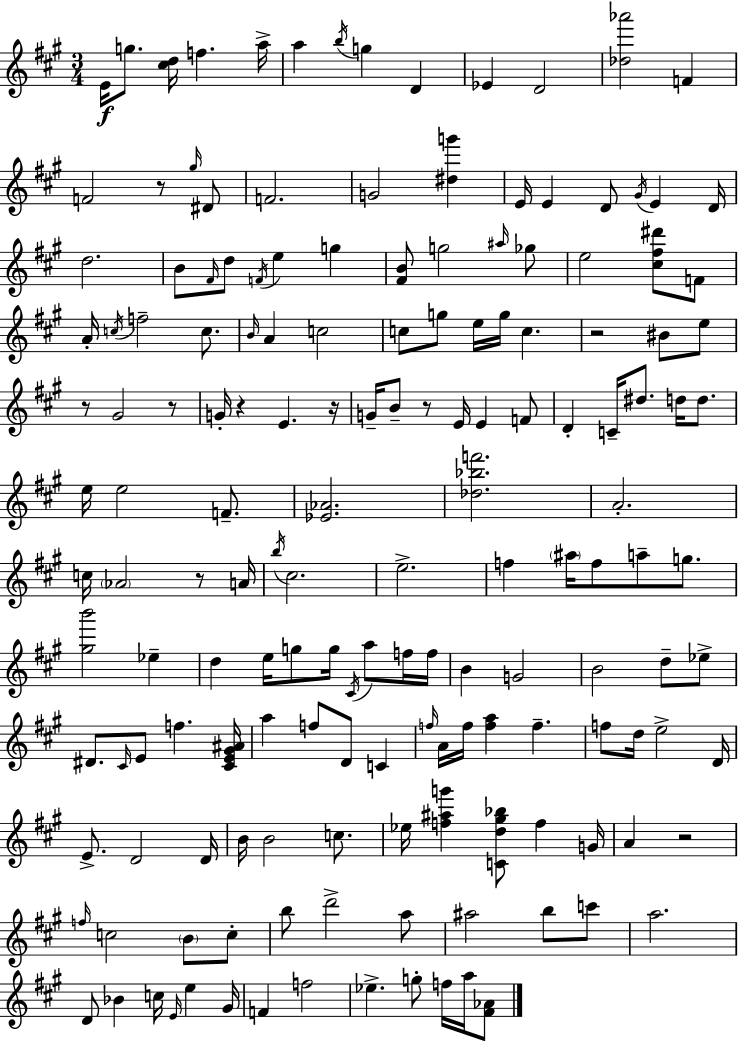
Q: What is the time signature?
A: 3/4